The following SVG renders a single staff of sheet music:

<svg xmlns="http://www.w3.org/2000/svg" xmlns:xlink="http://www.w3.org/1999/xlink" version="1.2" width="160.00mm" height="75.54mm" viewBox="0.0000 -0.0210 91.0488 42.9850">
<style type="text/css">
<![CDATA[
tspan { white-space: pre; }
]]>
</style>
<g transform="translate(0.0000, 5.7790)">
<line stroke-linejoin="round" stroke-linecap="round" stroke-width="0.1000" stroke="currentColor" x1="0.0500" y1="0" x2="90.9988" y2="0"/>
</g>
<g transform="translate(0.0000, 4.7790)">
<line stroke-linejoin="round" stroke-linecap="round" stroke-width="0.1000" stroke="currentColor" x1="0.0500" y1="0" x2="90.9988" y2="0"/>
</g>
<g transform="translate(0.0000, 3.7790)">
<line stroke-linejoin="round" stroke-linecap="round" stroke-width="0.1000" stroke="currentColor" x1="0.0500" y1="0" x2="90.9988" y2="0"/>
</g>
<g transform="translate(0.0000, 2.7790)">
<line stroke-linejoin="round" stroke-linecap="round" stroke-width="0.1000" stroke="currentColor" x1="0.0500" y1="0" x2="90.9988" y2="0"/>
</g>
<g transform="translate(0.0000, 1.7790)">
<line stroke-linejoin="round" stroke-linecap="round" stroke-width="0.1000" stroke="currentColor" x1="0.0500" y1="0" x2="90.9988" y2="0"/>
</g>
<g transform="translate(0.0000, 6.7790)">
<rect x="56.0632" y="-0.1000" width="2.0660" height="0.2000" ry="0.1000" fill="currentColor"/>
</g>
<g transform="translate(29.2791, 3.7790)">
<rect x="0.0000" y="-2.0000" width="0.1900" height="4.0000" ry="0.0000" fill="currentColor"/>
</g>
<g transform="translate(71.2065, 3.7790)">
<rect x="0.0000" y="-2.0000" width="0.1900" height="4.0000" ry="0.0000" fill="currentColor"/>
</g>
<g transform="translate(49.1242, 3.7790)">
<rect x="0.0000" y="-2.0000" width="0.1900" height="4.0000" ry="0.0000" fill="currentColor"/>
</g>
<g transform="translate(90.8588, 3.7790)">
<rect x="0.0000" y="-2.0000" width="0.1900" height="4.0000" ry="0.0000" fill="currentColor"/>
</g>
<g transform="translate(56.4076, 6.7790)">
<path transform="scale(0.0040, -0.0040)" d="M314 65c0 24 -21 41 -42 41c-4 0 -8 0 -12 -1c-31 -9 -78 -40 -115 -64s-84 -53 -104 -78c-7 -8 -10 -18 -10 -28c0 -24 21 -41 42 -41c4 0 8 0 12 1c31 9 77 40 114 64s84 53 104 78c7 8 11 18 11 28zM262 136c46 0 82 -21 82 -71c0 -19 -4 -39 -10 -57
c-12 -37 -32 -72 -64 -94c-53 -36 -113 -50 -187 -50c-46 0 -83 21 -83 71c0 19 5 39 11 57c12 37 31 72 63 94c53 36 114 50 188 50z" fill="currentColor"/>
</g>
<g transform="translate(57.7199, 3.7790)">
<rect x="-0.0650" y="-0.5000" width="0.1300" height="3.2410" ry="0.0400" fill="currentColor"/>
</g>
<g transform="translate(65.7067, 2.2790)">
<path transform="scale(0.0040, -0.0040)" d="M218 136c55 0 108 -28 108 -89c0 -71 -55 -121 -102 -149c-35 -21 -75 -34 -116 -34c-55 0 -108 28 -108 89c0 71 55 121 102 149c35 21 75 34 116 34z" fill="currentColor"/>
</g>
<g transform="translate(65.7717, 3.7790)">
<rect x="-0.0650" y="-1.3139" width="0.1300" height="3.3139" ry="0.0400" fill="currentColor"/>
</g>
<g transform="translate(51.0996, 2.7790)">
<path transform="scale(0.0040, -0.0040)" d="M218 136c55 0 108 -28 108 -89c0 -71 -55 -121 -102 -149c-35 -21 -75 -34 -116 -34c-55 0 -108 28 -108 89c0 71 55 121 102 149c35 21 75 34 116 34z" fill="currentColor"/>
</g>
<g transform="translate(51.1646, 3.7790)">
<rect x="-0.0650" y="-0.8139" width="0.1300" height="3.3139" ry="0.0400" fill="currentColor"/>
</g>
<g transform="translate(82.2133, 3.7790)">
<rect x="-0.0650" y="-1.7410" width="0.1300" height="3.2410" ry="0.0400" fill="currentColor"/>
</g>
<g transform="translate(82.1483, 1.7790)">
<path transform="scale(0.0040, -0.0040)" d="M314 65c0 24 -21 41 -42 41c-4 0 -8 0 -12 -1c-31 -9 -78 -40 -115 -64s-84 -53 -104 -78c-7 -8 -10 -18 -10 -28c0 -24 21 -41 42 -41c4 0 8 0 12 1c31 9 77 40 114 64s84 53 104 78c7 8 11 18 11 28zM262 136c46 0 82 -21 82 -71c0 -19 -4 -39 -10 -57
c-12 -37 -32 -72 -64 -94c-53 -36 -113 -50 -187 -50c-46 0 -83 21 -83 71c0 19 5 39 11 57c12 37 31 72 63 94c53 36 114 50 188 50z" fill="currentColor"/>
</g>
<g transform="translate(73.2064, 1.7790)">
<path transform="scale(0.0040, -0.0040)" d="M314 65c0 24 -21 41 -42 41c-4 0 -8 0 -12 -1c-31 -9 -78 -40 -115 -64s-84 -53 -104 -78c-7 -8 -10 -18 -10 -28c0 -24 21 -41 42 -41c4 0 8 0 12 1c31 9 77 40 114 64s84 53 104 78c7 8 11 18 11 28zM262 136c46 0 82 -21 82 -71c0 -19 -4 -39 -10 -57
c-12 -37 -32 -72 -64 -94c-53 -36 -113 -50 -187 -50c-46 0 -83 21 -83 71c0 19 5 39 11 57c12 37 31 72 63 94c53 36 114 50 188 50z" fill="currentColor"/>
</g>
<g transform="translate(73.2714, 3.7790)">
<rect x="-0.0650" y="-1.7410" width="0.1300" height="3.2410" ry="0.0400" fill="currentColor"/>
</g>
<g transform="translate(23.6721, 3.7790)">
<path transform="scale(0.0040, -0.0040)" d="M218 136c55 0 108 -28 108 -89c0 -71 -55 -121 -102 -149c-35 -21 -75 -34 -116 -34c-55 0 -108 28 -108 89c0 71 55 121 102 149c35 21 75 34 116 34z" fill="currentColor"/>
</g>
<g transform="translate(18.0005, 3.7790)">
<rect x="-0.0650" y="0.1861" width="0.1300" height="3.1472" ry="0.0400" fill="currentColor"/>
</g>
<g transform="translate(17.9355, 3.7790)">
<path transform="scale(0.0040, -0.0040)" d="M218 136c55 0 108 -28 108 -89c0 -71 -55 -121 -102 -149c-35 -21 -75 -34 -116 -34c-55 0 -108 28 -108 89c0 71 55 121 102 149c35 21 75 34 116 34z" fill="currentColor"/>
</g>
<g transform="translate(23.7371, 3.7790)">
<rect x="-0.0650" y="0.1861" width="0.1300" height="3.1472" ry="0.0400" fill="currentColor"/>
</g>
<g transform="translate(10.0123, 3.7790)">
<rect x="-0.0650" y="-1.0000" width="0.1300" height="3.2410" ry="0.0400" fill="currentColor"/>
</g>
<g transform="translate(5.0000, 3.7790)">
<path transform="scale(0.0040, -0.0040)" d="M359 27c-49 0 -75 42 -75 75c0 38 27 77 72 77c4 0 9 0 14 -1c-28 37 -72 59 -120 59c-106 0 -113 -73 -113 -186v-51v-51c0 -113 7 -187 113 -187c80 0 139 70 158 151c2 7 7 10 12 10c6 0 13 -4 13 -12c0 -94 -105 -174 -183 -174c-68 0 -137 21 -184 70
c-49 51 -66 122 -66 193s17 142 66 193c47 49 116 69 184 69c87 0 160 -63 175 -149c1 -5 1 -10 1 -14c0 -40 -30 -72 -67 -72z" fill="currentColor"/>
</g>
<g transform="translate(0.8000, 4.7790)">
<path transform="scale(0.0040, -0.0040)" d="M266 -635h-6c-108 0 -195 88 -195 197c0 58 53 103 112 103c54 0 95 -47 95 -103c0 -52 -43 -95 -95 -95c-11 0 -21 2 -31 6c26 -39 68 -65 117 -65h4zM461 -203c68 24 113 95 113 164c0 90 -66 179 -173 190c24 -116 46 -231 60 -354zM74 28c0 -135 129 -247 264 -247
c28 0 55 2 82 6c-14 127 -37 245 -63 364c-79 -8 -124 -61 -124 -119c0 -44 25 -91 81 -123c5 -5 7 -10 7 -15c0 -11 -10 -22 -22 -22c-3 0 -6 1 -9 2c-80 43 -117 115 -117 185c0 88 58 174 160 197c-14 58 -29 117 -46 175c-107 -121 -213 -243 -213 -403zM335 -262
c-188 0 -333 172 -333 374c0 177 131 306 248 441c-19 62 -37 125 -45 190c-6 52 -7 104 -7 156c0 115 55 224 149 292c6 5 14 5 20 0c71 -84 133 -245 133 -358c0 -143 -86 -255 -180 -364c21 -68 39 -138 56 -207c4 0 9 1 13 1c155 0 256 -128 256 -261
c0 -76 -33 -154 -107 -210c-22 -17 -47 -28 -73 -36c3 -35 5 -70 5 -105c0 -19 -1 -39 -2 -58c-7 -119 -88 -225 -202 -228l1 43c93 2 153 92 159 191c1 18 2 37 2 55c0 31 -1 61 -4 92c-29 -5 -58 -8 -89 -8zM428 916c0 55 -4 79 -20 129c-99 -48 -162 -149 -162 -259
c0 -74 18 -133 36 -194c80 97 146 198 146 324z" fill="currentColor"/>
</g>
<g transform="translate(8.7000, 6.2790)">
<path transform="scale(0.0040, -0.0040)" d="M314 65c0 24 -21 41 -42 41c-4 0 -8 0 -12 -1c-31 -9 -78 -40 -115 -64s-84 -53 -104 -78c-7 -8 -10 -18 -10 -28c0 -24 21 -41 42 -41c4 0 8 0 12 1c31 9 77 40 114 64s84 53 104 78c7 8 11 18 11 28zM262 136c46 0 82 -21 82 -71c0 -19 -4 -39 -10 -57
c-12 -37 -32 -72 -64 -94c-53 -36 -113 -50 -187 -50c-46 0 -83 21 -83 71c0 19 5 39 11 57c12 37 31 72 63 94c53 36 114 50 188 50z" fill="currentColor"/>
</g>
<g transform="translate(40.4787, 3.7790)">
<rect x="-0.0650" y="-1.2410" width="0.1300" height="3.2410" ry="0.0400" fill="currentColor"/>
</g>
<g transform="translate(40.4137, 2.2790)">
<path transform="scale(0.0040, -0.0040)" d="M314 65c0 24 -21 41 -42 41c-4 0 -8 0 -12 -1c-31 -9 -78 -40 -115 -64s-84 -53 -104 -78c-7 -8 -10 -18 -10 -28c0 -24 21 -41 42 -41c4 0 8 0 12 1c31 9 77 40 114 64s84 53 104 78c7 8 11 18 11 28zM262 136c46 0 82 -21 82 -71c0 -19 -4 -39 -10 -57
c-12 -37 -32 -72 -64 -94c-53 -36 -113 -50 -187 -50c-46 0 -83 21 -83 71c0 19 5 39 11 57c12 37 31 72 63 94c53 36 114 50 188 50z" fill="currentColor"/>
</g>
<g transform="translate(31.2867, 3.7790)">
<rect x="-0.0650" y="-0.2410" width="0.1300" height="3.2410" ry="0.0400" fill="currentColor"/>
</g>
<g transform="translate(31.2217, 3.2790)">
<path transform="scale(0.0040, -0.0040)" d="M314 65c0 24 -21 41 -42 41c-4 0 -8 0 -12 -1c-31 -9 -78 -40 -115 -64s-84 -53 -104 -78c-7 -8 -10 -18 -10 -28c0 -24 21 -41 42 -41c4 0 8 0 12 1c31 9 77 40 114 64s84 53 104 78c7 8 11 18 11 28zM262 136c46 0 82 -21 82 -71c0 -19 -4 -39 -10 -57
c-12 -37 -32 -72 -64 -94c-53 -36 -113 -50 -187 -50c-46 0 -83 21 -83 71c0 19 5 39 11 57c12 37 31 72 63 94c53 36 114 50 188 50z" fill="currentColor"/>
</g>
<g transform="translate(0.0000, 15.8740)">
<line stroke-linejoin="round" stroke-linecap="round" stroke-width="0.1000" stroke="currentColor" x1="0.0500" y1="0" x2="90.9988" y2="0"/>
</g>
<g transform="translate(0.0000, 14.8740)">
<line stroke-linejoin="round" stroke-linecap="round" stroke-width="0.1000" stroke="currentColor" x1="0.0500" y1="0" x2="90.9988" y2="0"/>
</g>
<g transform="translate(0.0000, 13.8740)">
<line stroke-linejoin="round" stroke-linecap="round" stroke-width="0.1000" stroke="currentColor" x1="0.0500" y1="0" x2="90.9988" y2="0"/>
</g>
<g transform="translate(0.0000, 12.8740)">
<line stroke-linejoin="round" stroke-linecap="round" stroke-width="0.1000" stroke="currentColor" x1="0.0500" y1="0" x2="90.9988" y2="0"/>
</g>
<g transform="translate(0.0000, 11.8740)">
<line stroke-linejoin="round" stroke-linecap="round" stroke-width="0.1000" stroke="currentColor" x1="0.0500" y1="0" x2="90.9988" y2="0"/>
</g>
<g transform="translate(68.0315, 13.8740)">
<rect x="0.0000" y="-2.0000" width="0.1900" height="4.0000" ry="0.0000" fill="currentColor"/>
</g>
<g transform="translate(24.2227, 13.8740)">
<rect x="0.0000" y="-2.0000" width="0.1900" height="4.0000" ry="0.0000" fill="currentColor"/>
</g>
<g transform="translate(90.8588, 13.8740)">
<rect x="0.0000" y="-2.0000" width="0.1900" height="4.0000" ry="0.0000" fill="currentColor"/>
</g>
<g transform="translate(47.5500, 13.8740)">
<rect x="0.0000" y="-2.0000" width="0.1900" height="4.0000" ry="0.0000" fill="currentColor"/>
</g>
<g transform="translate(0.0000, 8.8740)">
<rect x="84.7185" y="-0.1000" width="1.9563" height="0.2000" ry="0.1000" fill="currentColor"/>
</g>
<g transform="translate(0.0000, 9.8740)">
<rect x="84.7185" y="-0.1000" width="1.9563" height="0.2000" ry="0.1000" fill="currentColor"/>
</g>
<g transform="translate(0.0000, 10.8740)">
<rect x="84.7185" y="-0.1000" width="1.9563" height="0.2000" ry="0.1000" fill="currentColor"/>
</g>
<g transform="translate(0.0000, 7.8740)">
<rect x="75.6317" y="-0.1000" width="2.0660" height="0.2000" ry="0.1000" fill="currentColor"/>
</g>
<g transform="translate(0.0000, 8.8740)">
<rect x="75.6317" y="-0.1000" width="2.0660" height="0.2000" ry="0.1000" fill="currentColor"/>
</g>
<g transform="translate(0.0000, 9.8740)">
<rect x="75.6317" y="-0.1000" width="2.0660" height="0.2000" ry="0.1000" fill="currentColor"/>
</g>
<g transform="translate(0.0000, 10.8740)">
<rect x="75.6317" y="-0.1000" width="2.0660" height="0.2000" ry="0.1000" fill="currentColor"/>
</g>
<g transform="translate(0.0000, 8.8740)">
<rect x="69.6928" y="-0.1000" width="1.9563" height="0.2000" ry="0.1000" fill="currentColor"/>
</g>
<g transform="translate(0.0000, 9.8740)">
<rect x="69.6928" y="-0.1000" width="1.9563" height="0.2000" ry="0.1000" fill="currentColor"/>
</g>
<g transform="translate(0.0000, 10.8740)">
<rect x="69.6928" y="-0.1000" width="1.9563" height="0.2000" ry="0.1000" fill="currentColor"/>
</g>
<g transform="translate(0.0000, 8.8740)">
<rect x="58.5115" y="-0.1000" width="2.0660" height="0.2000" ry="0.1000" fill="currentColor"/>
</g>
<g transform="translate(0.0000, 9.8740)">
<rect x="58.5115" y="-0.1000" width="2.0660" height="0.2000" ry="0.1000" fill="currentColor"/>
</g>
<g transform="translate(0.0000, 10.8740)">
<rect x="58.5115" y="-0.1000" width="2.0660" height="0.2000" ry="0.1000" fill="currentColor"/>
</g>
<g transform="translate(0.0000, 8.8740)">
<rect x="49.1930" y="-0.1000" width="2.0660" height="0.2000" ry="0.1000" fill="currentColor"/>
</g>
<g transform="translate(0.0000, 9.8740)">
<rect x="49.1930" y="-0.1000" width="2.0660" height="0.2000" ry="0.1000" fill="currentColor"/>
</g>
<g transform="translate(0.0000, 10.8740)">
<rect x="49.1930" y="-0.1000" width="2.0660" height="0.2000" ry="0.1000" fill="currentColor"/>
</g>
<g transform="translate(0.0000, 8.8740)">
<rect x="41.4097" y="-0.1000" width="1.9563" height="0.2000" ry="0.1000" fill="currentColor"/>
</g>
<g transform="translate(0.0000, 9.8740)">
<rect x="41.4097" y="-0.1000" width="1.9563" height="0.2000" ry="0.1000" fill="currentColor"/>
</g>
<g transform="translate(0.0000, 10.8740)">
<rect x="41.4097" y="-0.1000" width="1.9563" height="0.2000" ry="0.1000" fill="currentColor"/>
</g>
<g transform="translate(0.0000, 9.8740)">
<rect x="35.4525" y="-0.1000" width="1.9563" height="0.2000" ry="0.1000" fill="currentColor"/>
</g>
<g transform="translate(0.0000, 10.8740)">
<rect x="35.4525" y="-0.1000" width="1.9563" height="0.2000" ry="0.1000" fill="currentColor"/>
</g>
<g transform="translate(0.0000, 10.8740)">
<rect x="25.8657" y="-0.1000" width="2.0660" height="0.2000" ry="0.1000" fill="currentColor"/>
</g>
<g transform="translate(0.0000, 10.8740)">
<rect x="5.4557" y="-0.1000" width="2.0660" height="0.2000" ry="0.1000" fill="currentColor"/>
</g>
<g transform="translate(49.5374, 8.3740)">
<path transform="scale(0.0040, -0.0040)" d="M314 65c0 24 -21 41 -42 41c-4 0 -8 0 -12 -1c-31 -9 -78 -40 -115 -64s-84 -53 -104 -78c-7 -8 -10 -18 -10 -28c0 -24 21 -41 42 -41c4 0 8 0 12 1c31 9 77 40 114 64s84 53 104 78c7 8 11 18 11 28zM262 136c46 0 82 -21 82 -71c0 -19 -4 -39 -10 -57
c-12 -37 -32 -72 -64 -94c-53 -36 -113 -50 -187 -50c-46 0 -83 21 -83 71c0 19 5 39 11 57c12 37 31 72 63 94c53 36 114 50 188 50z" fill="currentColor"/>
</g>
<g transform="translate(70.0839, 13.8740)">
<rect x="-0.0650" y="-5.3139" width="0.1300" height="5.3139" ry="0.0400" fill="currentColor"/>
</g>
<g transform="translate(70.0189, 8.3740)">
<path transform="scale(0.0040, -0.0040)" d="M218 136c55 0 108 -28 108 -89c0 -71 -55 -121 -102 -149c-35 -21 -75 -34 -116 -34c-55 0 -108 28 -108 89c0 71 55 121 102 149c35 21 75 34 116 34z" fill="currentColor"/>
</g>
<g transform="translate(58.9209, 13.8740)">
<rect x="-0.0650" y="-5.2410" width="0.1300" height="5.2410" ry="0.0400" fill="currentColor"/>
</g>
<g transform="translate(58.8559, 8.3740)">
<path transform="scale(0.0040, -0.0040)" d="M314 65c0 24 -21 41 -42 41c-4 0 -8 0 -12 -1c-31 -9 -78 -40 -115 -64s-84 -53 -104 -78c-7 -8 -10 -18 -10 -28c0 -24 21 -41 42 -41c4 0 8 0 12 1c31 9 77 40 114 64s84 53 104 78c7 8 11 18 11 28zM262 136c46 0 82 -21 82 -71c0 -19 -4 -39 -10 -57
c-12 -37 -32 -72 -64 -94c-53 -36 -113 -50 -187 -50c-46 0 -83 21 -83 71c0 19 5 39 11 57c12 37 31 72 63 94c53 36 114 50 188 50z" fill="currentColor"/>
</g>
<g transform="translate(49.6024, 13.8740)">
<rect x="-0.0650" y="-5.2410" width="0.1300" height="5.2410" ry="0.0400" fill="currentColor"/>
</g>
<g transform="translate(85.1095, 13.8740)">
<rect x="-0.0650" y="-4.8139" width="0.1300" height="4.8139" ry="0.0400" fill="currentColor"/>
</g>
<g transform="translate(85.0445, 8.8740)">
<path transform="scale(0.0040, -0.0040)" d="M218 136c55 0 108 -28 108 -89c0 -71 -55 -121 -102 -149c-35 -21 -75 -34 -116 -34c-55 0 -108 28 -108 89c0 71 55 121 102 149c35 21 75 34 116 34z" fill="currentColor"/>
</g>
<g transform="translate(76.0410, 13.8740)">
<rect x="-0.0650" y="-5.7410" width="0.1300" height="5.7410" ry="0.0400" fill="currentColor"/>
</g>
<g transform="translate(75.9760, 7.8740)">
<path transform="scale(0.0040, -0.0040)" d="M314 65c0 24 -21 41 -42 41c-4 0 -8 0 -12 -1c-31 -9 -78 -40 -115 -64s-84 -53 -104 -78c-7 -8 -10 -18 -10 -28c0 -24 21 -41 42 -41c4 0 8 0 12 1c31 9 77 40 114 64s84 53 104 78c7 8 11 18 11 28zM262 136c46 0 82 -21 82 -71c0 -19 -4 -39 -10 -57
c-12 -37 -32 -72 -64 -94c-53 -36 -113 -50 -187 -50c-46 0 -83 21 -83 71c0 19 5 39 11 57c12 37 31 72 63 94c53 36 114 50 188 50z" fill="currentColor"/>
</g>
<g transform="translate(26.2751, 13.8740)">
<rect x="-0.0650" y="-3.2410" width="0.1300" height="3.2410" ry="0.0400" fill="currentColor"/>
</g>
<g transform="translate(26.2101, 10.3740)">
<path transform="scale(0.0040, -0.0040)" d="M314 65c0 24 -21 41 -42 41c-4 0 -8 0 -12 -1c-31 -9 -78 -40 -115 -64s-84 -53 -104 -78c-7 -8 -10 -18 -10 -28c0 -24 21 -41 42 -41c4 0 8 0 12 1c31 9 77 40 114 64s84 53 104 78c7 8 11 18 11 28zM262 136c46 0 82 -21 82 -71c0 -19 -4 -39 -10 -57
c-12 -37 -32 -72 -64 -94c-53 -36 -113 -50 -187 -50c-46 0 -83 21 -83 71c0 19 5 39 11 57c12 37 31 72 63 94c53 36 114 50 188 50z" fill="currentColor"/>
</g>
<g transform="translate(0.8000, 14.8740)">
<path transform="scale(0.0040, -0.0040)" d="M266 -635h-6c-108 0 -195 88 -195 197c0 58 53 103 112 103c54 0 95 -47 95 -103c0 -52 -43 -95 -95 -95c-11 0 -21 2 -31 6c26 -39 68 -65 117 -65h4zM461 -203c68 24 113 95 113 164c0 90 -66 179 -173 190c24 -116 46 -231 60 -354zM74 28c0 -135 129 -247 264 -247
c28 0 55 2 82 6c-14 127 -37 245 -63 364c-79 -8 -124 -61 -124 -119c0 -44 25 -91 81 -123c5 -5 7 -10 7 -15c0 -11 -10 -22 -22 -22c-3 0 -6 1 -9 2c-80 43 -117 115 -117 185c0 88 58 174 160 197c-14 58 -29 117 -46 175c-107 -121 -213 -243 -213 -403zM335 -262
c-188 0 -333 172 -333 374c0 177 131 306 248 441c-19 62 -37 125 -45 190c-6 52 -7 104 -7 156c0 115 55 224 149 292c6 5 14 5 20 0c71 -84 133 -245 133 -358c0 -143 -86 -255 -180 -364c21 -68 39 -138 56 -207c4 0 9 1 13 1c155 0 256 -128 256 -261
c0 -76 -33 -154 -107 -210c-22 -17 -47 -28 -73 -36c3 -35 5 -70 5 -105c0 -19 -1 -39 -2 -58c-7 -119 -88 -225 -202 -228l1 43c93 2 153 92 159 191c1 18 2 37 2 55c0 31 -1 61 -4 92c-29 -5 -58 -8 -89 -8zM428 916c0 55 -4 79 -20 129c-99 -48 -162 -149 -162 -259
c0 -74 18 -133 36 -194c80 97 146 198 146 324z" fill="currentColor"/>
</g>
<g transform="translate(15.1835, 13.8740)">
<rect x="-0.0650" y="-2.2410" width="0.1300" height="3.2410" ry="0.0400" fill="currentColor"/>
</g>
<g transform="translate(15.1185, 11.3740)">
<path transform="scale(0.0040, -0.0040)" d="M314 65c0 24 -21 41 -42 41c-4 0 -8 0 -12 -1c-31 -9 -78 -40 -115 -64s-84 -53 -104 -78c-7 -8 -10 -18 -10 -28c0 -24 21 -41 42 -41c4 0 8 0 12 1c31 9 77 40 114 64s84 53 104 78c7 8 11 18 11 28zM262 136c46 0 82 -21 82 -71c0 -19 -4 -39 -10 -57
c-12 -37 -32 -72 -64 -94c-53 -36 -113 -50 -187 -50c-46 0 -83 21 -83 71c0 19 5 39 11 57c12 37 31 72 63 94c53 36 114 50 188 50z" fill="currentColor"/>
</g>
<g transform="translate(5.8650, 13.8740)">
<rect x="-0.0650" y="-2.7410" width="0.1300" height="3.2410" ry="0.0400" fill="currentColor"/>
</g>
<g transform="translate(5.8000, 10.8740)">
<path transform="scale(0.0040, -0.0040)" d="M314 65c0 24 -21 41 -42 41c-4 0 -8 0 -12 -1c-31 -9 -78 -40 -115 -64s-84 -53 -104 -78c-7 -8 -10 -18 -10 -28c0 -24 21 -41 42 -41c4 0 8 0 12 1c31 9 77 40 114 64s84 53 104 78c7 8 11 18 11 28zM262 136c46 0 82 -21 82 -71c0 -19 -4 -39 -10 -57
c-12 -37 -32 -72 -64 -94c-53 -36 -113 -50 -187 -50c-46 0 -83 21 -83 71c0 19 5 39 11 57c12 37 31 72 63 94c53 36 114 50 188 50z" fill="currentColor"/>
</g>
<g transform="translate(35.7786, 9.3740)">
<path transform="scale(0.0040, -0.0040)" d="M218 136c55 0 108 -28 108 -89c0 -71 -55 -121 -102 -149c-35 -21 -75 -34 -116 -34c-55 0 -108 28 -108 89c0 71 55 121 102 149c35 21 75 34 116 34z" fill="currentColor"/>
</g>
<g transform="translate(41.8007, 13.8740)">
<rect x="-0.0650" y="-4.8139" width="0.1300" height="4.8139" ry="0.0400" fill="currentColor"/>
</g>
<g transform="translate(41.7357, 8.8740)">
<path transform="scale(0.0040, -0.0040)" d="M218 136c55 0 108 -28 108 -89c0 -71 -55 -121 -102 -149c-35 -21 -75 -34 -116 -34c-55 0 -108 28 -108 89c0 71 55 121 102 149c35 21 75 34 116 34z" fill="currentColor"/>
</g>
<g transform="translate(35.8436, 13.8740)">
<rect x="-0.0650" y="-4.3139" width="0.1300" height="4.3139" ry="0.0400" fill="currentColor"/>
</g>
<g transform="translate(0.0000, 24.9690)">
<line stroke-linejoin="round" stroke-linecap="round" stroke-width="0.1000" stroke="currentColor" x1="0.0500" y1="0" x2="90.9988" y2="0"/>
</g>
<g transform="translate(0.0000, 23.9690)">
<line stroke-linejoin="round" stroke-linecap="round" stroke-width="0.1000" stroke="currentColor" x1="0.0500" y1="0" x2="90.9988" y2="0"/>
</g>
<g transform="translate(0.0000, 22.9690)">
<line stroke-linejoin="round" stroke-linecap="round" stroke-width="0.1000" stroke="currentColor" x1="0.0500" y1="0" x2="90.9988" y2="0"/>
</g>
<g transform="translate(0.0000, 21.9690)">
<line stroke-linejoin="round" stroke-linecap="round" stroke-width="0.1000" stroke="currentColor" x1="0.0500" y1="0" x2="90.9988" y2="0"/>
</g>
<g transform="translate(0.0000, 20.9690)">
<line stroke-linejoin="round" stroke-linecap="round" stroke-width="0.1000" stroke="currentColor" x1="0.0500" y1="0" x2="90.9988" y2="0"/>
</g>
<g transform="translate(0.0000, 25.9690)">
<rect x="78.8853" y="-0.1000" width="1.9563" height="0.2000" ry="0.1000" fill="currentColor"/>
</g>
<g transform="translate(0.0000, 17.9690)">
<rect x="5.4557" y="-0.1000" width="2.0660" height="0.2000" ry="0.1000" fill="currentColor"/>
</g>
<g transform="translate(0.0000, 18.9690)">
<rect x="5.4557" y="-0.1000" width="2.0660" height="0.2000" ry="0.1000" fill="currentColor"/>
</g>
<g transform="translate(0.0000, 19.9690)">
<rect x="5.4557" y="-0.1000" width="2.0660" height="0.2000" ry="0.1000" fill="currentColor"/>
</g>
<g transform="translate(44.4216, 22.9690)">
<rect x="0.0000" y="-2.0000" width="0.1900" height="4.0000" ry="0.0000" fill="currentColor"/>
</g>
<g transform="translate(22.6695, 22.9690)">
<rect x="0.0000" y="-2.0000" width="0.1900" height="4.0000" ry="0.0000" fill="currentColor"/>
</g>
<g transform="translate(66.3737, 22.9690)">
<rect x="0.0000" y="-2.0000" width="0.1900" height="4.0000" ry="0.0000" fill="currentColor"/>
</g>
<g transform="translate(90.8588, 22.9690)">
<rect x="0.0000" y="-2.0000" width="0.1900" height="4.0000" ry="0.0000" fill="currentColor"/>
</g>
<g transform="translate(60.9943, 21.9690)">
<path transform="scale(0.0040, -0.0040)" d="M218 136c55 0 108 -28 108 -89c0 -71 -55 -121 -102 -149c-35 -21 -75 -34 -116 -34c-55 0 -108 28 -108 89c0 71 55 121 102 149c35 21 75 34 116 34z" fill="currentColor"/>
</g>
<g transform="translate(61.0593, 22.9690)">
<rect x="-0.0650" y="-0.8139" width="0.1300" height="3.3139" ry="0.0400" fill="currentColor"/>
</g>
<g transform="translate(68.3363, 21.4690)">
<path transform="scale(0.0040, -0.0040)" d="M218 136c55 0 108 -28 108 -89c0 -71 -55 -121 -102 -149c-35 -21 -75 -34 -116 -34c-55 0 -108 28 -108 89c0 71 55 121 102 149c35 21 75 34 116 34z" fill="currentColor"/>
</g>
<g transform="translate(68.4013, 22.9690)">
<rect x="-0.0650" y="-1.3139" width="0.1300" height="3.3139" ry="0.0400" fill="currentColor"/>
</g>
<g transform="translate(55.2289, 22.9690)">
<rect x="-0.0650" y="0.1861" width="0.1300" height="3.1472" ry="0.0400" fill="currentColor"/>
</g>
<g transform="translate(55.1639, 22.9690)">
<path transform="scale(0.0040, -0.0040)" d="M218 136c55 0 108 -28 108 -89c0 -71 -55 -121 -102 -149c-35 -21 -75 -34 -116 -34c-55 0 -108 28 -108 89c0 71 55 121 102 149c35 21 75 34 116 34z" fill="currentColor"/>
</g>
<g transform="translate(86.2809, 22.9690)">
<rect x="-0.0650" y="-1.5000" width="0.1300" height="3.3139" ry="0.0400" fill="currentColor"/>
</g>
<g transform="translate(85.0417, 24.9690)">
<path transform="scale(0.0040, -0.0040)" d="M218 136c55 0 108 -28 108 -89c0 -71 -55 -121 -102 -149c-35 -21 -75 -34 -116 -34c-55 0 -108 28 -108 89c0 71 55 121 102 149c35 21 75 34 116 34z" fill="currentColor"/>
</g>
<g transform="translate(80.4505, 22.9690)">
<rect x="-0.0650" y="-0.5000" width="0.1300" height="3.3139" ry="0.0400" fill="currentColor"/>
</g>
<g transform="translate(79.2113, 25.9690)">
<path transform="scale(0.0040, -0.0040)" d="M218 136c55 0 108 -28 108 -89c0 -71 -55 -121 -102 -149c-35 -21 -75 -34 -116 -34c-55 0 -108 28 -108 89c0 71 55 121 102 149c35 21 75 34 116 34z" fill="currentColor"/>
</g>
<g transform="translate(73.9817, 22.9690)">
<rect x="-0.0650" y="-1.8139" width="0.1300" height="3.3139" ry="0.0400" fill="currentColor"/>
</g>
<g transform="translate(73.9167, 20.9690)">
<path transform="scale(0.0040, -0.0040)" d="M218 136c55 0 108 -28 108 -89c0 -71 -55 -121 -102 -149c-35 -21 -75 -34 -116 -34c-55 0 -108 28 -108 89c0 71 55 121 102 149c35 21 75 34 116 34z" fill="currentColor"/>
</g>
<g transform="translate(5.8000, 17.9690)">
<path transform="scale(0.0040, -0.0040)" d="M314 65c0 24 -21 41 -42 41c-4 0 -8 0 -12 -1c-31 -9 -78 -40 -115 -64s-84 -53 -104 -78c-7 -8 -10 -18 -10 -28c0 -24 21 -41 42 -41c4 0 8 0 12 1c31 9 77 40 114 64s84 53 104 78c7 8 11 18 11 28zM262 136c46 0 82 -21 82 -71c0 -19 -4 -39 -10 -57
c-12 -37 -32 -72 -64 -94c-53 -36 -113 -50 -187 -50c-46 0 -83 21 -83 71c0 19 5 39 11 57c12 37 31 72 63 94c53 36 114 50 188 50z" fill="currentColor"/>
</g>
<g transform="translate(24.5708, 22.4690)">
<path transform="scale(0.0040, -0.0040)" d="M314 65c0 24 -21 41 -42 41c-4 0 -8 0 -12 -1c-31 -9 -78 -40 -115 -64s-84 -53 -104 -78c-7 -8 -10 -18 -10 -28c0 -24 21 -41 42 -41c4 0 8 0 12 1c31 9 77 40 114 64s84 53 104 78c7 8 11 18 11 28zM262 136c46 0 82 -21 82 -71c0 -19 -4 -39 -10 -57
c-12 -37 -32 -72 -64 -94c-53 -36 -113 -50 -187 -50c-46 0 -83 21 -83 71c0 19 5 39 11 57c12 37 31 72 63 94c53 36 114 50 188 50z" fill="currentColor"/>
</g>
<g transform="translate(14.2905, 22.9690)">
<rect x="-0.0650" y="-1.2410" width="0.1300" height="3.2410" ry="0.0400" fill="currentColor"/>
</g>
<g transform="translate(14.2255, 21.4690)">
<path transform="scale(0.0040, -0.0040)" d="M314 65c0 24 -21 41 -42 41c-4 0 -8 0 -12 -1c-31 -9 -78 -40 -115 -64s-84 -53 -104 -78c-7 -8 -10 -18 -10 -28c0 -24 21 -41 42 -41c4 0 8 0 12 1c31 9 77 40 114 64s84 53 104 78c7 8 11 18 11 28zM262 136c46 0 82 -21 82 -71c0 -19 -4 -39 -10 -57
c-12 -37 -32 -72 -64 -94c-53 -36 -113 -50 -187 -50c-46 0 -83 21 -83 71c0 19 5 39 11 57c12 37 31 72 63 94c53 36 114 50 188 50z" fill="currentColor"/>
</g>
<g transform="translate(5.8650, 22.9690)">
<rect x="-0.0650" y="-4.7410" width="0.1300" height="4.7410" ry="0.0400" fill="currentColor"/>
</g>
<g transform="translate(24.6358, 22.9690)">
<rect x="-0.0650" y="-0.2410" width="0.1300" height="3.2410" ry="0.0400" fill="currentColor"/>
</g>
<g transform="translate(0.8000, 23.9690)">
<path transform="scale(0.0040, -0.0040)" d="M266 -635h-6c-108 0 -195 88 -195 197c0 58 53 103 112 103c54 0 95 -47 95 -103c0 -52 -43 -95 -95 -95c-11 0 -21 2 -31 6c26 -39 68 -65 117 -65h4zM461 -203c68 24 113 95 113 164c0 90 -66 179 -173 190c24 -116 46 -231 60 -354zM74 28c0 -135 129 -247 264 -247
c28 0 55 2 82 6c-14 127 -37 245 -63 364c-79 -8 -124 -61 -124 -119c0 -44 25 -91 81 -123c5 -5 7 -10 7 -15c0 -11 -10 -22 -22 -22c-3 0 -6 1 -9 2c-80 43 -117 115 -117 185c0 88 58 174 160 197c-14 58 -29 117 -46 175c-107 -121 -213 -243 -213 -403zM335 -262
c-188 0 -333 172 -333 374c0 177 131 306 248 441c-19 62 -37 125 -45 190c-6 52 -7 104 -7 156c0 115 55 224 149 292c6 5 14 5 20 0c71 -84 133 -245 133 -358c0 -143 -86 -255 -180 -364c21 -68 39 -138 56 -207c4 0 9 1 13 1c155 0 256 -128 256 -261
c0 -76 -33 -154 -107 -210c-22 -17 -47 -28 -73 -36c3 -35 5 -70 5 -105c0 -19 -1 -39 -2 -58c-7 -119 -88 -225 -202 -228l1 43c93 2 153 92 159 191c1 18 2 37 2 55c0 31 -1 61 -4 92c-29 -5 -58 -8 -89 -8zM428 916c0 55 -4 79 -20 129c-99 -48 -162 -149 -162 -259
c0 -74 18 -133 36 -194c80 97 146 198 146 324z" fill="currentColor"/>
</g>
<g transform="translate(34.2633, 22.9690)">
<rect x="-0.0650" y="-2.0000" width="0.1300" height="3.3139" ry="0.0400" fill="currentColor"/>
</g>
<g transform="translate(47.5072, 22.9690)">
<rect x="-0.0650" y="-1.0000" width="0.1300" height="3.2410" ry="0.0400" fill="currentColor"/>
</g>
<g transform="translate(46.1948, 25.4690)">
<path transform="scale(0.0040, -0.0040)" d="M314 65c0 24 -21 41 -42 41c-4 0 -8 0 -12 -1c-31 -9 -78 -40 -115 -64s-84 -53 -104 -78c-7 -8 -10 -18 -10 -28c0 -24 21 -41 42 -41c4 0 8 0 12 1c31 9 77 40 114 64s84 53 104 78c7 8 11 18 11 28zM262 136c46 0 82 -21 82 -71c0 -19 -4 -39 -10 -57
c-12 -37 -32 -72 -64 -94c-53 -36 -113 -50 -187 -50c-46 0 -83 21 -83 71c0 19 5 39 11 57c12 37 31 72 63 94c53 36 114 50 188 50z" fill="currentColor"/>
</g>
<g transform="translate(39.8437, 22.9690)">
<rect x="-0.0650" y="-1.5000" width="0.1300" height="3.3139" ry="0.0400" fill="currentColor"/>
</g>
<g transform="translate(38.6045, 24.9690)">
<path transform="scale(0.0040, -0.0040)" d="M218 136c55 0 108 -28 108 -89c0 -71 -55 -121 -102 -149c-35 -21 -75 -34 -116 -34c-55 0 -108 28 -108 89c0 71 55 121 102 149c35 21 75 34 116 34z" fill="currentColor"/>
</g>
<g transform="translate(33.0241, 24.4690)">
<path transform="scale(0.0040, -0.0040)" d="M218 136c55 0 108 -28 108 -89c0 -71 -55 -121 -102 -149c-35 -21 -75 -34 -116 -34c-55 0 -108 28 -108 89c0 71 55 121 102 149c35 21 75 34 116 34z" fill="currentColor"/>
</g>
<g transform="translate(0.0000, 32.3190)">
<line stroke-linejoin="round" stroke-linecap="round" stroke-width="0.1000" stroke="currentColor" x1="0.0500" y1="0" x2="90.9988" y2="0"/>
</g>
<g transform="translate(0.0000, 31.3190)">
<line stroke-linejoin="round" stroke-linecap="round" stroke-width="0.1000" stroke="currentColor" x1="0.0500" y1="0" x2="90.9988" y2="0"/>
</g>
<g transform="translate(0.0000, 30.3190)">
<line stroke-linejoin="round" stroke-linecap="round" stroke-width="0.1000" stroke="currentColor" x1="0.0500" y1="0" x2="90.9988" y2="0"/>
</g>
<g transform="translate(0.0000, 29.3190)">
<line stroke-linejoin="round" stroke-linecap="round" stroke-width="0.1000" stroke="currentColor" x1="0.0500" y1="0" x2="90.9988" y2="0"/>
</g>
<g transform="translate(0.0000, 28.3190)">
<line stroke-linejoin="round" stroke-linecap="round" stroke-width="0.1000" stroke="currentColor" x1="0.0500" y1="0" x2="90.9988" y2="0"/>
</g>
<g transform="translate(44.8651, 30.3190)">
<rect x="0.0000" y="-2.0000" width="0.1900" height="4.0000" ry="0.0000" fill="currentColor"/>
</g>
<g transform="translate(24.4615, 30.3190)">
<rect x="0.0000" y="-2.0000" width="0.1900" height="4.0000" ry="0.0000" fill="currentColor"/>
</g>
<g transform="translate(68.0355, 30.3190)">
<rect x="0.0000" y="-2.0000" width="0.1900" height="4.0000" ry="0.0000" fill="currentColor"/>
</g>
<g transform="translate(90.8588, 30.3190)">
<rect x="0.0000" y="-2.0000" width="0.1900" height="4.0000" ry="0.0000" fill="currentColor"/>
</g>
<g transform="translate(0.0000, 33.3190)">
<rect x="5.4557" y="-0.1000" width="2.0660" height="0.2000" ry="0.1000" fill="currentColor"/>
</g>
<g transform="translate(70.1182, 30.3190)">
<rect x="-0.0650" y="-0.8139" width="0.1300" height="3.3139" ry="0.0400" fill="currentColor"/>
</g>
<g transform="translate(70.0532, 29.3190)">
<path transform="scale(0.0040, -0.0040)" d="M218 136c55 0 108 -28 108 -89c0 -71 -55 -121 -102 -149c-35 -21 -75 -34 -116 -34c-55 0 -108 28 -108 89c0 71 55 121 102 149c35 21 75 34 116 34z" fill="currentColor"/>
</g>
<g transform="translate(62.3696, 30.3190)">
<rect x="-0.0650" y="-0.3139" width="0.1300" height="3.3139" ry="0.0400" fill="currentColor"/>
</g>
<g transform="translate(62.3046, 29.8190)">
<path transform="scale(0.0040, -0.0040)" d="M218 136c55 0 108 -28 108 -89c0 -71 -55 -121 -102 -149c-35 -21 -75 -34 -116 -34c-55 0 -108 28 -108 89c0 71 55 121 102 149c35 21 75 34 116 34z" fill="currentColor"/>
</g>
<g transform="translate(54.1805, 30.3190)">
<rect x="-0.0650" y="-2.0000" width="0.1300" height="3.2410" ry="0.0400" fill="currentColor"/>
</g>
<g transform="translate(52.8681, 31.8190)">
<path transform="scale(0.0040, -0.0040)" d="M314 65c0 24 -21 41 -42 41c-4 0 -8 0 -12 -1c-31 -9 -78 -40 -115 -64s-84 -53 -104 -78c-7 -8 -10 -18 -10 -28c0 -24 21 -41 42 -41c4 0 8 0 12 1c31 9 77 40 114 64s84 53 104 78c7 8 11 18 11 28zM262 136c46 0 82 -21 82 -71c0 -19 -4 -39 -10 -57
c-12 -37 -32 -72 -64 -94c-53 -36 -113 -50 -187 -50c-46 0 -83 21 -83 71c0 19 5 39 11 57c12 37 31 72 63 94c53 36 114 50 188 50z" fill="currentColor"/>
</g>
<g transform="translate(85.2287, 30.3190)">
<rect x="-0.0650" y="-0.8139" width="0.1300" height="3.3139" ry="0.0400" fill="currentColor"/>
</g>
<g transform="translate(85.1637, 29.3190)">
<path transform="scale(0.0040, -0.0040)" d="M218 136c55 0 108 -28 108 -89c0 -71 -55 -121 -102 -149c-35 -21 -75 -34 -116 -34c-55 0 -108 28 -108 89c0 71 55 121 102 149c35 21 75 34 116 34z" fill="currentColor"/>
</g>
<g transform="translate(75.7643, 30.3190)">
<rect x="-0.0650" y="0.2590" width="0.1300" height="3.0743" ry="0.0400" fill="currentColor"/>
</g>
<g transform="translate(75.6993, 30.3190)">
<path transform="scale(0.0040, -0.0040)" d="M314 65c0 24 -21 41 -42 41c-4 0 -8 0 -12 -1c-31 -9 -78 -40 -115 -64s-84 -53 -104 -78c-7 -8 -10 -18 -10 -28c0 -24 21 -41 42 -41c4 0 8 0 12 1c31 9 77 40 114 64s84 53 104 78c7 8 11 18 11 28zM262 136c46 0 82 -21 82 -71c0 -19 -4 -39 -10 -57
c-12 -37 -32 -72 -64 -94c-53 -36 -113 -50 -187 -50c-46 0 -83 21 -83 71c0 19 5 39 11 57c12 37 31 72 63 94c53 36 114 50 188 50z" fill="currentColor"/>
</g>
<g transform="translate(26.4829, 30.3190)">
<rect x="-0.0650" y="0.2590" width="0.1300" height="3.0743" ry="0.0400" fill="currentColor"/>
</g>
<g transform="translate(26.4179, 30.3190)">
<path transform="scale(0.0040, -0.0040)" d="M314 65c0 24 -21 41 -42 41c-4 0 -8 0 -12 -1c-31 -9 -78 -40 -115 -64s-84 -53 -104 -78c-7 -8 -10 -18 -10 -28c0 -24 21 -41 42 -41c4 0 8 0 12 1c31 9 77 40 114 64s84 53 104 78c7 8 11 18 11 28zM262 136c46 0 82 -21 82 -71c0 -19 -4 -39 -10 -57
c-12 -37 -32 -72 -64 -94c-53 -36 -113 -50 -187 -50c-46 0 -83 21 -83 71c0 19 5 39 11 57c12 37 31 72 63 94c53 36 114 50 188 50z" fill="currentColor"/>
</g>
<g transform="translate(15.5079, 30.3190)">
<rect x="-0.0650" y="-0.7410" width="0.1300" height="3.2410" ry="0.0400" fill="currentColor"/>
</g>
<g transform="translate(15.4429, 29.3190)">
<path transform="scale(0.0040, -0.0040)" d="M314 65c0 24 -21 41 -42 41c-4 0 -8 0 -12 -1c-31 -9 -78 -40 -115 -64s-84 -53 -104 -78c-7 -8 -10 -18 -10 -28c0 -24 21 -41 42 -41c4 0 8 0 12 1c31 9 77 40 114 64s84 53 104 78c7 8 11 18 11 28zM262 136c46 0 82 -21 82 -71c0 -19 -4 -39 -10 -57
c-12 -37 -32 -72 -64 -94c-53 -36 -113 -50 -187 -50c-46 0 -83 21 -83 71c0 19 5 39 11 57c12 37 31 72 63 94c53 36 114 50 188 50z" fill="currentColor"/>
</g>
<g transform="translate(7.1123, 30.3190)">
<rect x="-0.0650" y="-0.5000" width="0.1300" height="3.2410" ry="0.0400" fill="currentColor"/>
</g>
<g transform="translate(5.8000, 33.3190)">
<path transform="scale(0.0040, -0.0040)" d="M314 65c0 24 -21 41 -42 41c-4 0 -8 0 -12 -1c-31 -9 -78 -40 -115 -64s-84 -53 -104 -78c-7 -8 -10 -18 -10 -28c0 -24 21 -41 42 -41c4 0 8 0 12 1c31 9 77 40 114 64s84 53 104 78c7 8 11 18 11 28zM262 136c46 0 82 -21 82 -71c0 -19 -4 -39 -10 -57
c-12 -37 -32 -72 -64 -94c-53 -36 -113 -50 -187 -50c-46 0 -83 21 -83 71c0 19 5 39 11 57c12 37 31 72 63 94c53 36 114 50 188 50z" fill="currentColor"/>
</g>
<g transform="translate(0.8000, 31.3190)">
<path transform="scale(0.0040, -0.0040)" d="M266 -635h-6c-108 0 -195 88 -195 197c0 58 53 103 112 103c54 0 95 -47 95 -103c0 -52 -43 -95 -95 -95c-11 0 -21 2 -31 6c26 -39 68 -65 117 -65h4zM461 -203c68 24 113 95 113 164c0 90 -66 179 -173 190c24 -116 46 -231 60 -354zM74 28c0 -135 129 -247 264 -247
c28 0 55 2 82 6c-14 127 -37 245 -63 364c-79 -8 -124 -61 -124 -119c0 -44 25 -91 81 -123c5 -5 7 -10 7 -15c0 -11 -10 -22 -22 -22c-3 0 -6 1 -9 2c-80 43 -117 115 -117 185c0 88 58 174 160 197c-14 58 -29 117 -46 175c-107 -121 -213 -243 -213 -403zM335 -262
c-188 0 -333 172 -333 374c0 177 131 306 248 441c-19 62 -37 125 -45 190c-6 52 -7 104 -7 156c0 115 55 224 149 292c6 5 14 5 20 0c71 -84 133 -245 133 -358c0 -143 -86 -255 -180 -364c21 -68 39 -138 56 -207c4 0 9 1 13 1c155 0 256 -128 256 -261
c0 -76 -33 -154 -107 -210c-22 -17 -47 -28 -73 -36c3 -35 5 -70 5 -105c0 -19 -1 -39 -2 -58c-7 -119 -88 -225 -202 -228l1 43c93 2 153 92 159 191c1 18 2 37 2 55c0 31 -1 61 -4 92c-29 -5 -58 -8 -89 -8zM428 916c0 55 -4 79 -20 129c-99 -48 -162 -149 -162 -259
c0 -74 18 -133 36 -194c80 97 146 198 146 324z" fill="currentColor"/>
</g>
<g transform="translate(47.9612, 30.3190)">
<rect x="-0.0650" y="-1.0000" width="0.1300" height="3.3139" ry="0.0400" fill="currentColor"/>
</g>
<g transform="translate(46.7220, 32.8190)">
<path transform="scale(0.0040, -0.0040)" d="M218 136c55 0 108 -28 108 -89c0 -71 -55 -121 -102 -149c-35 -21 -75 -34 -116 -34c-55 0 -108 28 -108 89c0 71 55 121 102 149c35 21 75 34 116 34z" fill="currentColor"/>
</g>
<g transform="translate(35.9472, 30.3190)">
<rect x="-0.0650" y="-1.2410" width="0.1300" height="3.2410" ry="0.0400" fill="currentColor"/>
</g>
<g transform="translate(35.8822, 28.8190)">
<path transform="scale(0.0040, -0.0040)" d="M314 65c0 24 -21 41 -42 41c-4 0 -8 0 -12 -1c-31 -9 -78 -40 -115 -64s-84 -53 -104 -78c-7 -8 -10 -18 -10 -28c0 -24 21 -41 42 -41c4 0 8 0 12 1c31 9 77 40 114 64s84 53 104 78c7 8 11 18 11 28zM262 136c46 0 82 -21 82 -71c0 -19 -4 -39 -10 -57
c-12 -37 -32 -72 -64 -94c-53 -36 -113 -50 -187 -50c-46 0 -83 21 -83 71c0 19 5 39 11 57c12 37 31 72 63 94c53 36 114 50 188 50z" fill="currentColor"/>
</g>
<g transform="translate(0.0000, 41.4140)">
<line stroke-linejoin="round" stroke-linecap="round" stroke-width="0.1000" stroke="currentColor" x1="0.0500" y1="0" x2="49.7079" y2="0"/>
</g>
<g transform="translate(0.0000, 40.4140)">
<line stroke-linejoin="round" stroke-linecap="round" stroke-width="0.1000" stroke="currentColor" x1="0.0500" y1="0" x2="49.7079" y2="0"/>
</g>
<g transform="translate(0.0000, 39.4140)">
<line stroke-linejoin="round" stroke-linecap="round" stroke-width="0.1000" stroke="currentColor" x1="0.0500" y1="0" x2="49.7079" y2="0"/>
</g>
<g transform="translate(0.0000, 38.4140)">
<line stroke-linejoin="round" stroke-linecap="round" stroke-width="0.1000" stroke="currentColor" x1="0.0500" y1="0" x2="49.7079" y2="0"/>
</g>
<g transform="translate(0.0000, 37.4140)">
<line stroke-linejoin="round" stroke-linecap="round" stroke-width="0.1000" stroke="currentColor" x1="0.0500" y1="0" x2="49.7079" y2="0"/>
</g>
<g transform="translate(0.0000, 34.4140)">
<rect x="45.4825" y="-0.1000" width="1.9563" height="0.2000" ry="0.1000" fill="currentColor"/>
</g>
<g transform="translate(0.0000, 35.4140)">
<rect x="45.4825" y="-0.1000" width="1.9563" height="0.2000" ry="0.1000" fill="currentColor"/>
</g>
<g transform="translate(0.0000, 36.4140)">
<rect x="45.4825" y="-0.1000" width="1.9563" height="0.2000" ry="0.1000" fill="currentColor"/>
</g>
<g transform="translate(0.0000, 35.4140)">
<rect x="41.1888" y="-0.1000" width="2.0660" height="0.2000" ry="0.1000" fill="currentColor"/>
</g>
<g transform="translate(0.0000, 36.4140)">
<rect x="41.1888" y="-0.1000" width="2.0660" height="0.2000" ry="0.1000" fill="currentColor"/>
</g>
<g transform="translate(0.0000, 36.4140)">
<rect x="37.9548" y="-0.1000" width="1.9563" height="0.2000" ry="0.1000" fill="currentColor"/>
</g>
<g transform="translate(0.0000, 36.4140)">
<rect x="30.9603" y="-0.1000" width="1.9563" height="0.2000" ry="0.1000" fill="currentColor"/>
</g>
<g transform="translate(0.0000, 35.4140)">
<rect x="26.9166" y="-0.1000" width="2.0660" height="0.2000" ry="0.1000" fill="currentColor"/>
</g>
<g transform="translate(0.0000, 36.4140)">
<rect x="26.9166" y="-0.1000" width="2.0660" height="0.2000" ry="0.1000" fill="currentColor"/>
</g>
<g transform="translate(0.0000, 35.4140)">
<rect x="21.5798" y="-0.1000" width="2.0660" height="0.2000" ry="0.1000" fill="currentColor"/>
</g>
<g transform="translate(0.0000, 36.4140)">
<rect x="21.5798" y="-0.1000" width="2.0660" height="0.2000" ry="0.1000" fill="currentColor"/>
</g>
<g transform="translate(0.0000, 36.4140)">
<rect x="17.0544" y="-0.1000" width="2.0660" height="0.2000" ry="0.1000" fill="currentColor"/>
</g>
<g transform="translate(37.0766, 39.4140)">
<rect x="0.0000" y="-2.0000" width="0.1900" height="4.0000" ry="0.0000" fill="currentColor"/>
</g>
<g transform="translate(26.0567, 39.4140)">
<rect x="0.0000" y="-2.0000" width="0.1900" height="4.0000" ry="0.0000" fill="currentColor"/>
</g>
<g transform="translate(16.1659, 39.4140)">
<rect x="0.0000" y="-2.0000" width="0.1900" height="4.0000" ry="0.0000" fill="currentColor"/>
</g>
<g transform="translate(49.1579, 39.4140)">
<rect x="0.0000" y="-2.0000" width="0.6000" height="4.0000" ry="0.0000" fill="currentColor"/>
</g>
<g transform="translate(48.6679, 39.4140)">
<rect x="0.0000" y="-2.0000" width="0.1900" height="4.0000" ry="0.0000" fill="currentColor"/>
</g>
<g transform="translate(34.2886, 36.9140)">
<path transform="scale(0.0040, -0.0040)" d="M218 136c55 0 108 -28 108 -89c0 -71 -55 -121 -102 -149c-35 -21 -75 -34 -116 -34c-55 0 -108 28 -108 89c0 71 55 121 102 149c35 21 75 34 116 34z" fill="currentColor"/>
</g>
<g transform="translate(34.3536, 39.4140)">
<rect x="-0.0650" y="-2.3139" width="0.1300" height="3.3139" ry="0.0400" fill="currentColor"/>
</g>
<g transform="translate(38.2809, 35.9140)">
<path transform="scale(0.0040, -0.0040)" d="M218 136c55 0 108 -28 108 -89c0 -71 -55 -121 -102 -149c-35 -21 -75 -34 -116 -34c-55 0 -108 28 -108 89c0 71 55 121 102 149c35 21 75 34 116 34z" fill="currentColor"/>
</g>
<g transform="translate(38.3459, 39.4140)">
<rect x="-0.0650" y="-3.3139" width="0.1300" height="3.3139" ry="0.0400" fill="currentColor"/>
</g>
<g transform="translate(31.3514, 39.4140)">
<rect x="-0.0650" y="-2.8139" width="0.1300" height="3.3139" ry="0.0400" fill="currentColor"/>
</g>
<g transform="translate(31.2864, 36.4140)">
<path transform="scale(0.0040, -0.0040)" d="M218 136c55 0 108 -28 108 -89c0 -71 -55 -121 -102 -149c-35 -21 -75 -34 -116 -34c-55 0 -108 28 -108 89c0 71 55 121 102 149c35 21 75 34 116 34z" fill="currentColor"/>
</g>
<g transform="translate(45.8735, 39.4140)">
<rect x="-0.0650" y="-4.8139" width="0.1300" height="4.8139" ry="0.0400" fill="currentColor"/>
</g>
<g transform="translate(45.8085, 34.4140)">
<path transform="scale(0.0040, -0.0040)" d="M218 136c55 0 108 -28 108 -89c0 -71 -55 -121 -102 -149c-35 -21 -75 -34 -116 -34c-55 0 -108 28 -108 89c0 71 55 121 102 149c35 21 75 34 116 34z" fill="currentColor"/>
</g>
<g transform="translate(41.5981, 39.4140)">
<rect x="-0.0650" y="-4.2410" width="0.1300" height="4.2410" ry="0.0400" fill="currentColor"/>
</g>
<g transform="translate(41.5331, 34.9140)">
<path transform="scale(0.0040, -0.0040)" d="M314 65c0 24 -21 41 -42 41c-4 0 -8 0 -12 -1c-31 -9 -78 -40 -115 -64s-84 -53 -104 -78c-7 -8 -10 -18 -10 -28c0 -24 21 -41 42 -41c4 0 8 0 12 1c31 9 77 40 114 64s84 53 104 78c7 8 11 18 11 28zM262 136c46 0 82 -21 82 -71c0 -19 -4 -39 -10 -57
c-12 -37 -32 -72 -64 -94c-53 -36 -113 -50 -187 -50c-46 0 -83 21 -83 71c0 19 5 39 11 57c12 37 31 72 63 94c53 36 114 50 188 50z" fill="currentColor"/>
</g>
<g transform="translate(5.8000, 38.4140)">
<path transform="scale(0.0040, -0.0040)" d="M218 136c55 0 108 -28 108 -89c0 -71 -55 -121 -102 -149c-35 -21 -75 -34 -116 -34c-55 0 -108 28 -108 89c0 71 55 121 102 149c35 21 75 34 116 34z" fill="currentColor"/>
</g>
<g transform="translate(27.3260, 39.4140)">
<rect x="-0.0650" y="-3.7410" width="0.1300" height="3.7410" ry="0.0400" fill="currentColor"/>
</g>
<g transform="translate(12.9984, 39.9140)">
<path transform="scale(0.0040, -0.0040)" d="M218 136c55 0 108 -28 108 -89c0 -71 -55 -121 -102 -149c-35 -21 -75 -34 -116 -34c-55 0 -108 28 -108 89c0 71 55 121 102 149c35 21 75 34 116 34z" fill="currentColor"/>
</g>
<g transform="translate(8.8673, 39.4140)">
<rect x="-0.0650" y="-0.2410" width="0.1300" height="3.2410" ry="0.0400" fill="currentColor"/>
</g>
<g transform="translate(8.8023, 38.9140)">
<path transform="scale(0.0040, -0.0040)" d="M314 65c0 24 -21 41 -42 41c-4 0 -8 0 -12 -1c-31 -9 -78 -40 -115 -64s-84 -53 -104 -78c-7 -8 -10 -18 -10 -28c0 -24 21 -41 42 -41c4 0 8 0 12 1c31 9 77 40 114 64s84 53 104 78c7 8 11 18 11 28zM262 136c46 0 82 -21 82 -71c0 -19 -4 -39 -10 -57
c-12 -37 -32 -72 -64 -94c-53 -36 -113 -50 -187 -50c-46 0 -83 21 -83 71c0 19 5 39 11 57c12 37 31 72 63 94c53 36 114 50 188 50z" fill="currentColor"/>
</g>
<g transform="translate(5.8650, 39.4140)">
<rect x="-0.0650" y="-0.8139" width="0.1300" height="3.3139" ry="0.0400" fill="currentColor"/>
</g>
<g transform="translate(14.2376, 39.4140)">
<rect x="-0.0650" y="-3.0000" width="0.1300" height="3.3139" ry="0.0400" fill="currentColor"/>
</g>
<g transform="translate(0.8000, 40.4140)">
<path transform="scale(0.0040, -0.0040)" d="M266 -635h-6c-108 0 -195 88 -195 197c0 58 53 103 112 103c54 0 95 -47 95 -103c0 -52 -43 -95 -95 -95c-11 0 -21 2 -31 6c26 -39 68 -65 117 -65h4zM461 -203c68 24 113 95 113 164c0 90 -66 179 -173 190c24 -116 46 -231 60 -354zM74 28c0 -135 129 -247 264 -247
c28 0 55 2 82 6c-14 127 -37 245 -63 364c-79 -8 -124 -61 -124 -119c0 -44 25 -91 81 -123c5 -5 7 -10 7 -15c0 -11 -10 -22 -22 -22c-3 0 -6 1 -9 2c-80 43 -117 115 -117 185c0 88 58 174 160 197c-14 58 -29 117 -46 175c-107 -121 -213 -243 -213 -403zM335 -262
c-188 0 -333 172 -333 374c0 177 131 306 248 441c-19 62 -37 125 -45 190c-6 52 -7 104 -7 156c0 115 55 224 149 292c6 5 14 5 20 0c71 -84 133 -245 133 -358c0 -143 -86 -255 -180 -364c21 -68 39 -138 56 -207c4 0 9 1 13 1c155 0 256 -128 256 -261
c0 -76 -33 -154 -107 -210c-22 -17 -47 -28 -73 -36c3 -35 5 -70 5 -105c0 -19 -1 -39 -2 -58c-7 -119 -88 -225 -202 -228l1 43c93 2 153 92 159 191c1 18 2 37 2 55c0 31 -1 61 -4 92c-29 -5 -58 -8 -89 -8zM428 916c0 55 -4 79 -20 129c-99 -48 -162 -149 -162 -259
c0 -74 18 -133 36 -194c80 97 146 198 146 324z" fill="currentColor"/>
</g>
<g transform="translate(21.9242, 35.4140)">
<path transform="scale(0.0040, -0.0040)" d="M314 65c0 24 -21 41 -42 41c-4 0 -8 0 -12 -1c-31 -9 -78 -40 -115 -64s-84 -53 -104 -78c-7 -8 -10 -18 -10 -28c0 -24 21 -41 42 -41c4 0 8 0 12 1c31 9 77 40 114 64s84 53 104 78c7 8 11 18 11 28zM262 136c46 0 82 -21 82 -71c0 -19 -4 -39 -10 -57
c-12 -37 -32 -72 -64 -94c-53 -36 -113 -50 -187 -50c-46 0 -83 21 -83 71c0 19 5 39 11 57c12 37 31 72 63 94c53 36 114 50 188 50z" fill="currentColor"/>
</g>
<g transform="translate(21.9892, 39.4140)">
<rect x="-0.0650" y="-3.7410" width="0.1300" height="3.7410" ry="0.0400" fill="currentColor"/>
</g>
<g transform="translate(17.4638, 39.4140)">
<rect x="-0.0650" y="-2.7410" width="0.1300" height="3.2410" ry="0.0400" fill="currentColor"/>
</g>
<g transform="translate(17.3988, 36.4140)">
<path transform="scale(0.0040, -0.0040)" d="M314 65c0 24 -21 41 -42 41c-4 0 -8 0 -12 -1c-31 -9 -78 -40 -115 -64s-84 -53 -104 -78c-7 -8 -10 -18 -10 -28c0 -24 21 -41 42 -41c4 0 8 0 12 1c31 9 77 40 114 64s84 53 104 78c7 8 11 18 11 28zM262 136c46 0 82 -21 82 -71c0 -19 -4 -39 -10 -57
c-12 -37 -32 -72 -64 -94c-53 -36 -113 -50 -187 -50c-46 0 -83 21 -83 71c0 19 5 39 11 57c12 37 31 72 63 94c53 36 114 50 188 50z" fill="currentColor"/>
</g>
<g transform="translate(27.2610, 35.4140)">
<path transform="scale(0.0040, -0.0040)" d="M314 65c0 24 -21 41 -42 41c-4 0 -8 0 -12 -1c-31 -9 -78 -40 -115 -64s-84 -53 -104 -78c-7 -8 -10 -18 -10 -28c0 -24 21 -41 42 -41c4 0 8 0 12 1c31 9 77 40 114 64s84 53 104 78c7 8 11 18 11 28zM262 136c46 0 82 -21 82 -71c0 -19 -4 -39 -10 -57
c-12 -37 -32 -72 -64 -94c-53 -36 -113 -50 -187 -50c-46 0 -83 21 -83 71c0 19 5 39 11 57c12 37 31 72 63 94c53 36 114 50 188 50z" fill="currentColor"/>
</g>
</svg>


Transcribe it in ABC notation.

X:1
T:
M:C
L:1/8
K:C
D4 B2 B2 | c4 e4 | d2 C4 e2 | f4 f4 |
a4 g4 | b4 d'2 e'2 | f'4 f'4 | f'2 g'4 e'2 |
e'4 e4 | c4 F2 E2 | D4 B2 d2 | e2 f2 C2 E2 |
C4 d4 | B4 e4 | D2 F4 c2 | d2 B4 d2 |
d2 c4 A2 | a4 c'4 | c'4 a2 g2 | b2 d'4 e'2 |]